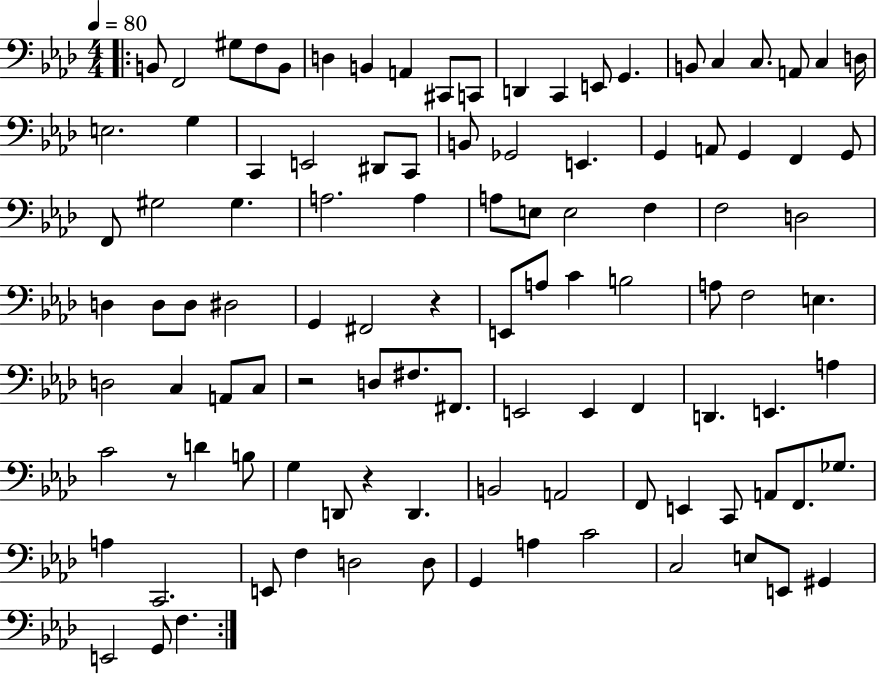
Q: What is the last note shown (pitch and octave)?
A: F3